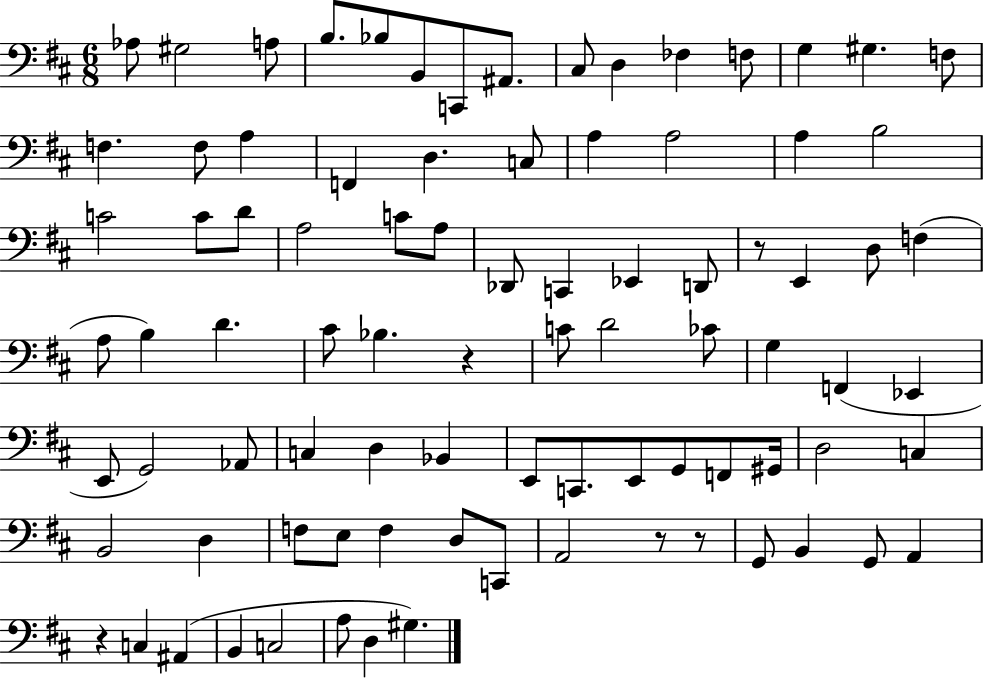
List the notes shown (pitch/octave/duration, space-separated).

Ab3/e G#3/h A3/e B3/e. Bb3/e B2/e C2/e A#2/e. C#3/e D3/q Fb3/q F3/e G3/q G#3/q. F3/e F3/q. F3/e A3/q F2/q D3/q. C3/e A3/q A3/h A3/q B3/h C4/h C4/e D4/e A3/h C4/e A3/e Db2/e C2/q Eb2/q D2/e R/e E2/q D3/e F3/q A3/e B3/q D4/q. C#4/e Bb3/q. R/q C4/e D4/h Cb4/e G3/q F2/q Eb2/q E2/e G2/h Ab2/e C3/q D3/q Bb2/q E2/e C2/e. E2/e G2/e F2/e G#2/s D3/h C3/q B2/h D3/q F3/e E3/e F3/q D3/e C2/e A2/h R/e R/e G2/e B2/q G2/e A2/q R/q C3/q A#2/q B2/q C3/h A3/e D3/q G#3/q.